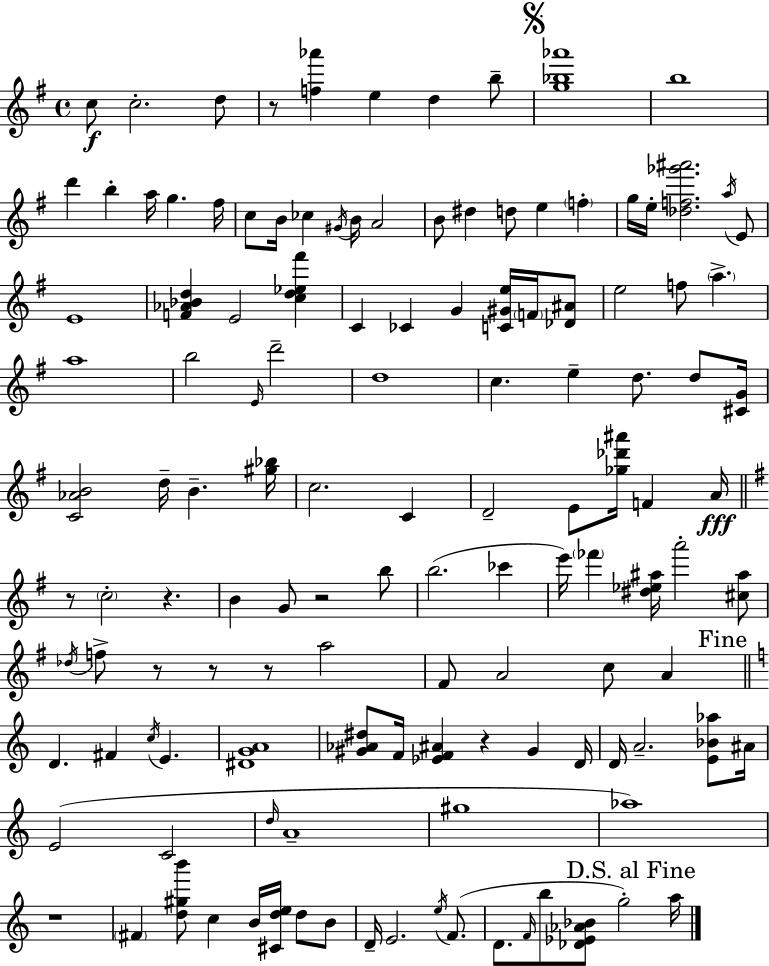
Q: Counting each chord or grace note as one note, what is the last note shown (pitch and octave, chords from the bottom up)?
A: A5